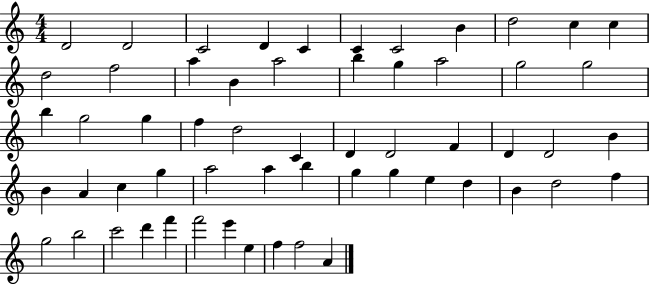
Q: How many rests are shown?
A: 0